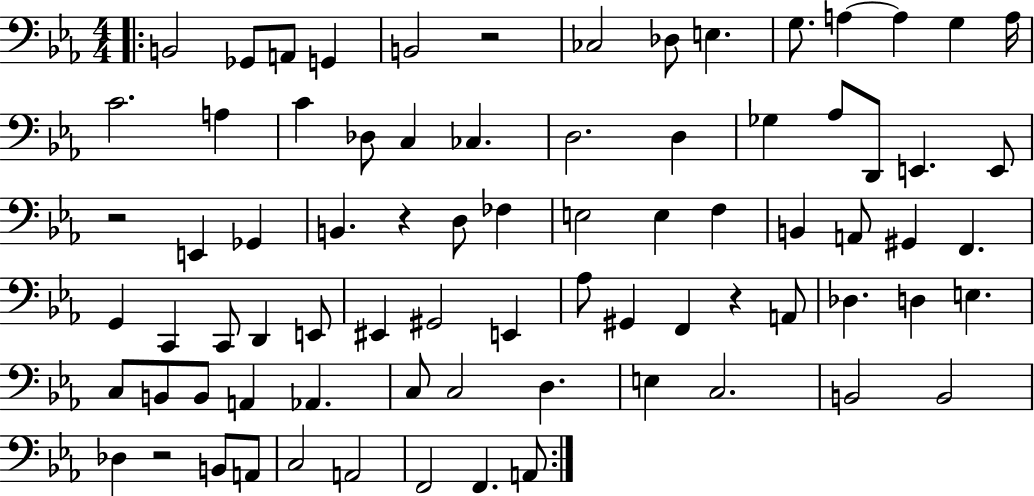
{
  \clef bass
  \numericTimeSignature
  \time 4/4
  \key ees \major
  \repeat volta 2 { \bar ".|:" b,2 ges,8 a,8 g,4 | b,2 r2 | ces2 des8 e4. | g8. a4~ a4 g4 a16 | \break c'2. a4 | c'4 des8 c4 ces4. | d2. d4 | ges4 aes8 d,8 e,4. e,8 | \break r2 e,4 ges,4 | b,4. r4 d8 fes4 | e2 e4 f4 | b,4 a,8 gis,4 f,4. | \break g,4 c,4 c,8 d,4 e,8 | eis,4 gis,2 e,4 | aes8 gis,4 f,4 r4 a,8 | des4. d4 e4. | \break c8 b,8 b,8 a,4 aes,4. | c8 c2 d4. | e4 c2. | b,2 b,2 | \break des4 r2 b,8 a,8 | c2 a,2 | f,2 f,4. a,8 | }
}